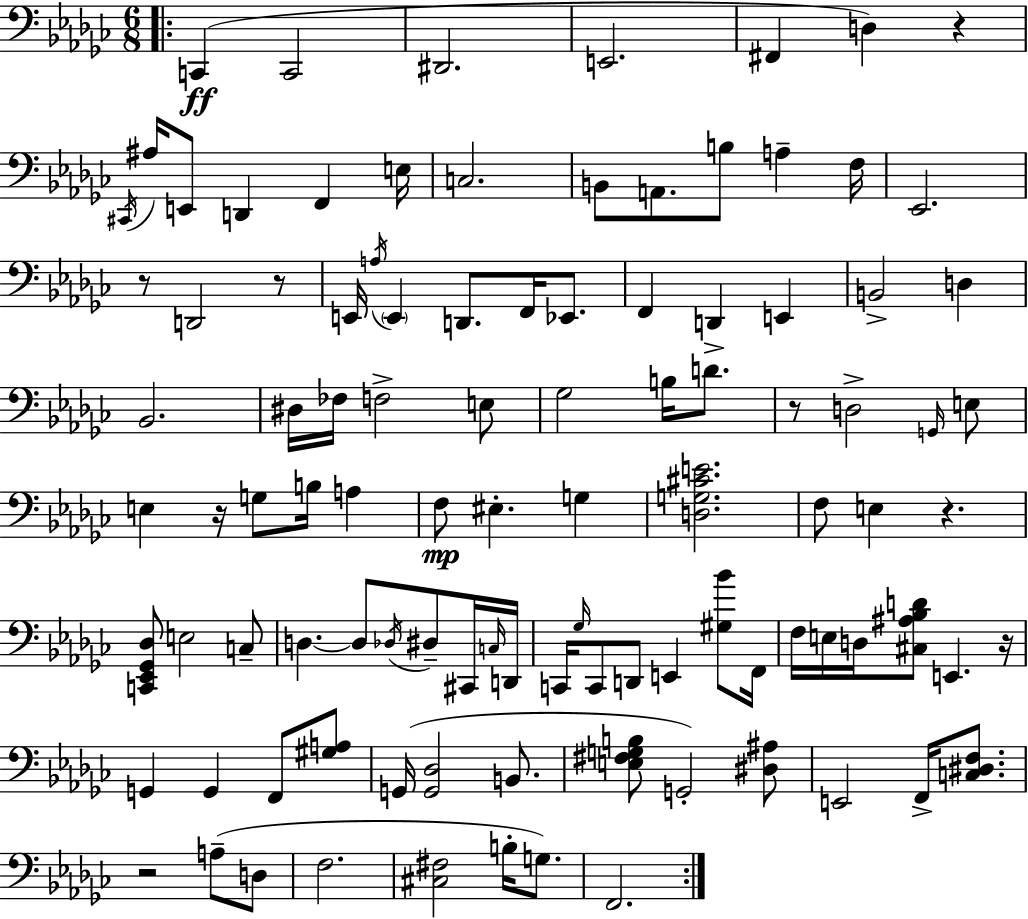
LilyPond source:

{
  \clef bass
  \numericTimeSignature
  \time 6/8
  \key ees \minor
  \repeat volta 2 { \bar ".|:" c,4(\ff c,2 | dis,2. | e,2. | fis,4 d4) r4 | \break \acciaccatura { cis,16 } ais16 e,8 d,4 f,4 e16 | c2. | b,8 a,8. b8 a4-- f16 | ees,2. | \break r8 d,2 r8 | e,16 \acciaccatura { a16 } \parenthesize e,4 d,8. f,16 ees,8. | f,4 d,4-> e,4 | b,2-> d4 | \break bes,2. | dis16 fes16 f2-> e8 | ges2 b16 d'8. | r8 d2-> \grace { g,16 } e8 | \break e4 r16 g8 b16 a4 | f8\mp eis4.-. g4 | <d g cis' e'>2. | f8 e4 r4. | \break <c, ees, ges, des>8 e2 c8-- | d4.~ d8 \acciaccatura { des16 } dis8-- cis,16 \grace { c16 } d,16 | c,16 \grace { ges16 } c,8 d,8 e,4 <gis bes'>8 f,16 | f16 e16 d16 <cis ais bes d'>8 e,4. r16 | \break g,4 g,4 f,8 <gis a>8 | g,16( <g, des>2 b,8. | <e fis g b>8 g,2-.) <dis ais>8 | e,2 f,16-> <c dis f>8. | \break r2 a8--( d8 | f2. | <cis fis>2 b16-. g8.) | f,2. | \break }
}